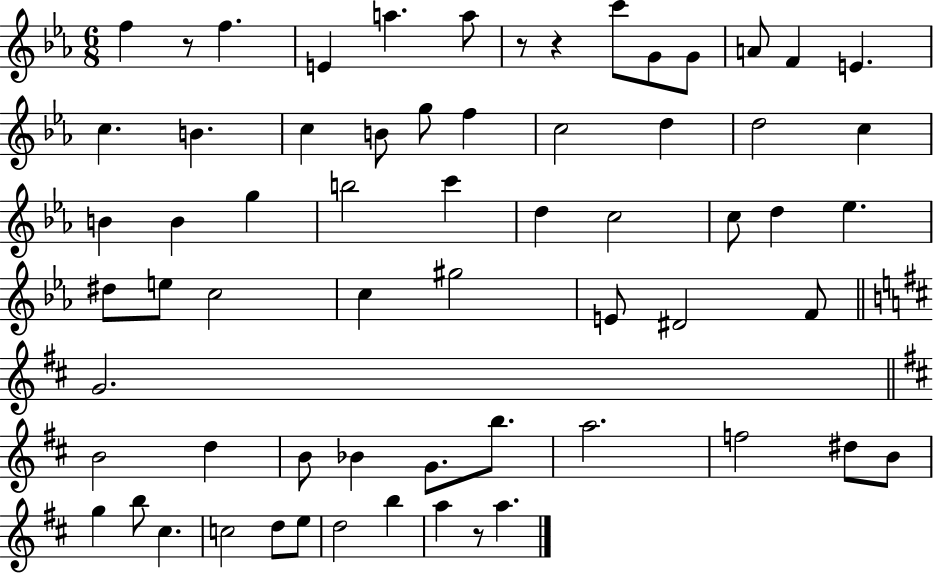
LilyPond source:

{
  \clef treble
  \numericTimeSignature
  \time 6/8
  \key ees \major
  f''4 r8 f''4. | e'4 a''4. a''8 | r8 r4 c'''8 g'8 g'8 | a'8 f'4 e'4. | \break c''4. b'4. | c''4 b'8 g''8 f''4 | c''2 d''4 | d''2 c''4 | \break b'4 b'4 g''4 | b''2 c'''4 | d''4 c''2 | c''8 d''4 ees''4. | \break dis''8 e''8 c''2 | c''4 gis''2 | e'8 dis'2 f'8 | \bar "||" \break \key b \minor g'2. | \bar "||" \break \key d \major b'2 d''4 | b'8 bes'4 g'8. b''8. | a''2. | f''2 dis''8 b'8 | \break g''4 b''8 cis''4. | c''2 d''8 e''8 | d''2 b''4 | a''4 r8 a''4. | \break \bar "|."
}